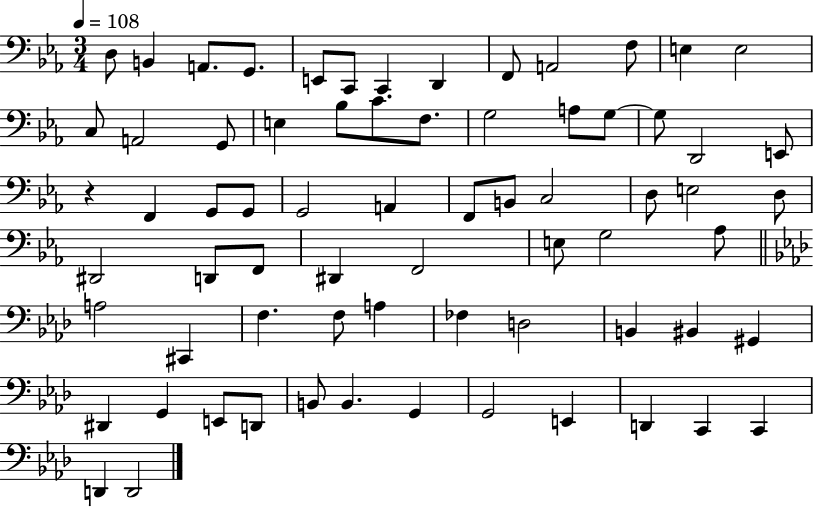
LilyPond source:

{
  \clef bass
  \numericTimeSignature
  \time 3/4
  \key ees \major
  \tempo 4 = 108
  d8 b,4 a,8. g,8. | e,8 c,8 c,4 d,4 | f,8 a,2 f8 | e4 e2 | \break c8 a,2 g,8 | e4 bes8 c'8. f8. | g2 a8 g8~ | g8 d,2 e,8 | \break r4 f,4 g,8 g,8 | g,2 a,4 | f,8 b,8 c2 | d8 e2 d8 | \break dis,2 d,8 f,8 | dis,4 f,2 | e8 g2 aes8 | \bar "||" \break \key f \minor a2 cis,4 | f4. f8 a4 | fes4 d2 | b,4 bis,4 gis,4 | \break dis,4 g,4 e,8 d,8 | b,8 b,4. g,4 | g,2 e,4 | d,4 c,4 c,4 | \break d,4 d,2 | \bar "|."
}